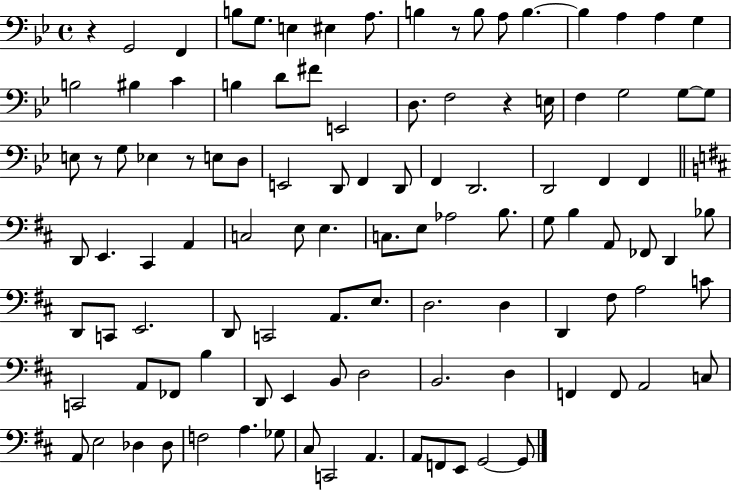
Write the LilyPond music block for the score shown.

{
  \clef bass
  \time 4/4
  \defaultTimeSignature
  \key bes \major
  r4 g,2 f,4 | b8 g8. e4 eis4 a8. | b4 r8 b8 a8 b4.~ | b4 a4 a4 g4 | \break b2 bis4 c'4 | b4 d'8 fis'8 e,2 | d8. f2 r4 e16 | f4 g2 g8~ g8 | \break e8 r8 g8 ees4 r8 e8 d8 | e,2 d,8 f,4 d,8 | f,4 d,2. | d,2 f,4 f,4 | \break \bar "||" \break \key d \major d,8 e,4. cis,4 a,4 | c2 e8 e4. | c8. e8 aes2 b8. | g8 b4 a,8 fes,8 d,4 bes8 | \break d,8 c,8 e,2. | d,8 c,2 a,8. e8. | d2. d4 | d,4 fis8 a2 c'8 | \break c,2 a,8 fes,8 b4 | d,8 e,4 b,8 d2 | b,2. d4 | f,4 f,8 a,2 c8 | \break a,8 e2 des4 des8 | f2 a4. ges8 | cis8 c,2 a,4. | a,8 f,8 e,8 g,2~ g,8 | \break \bar "|."
}